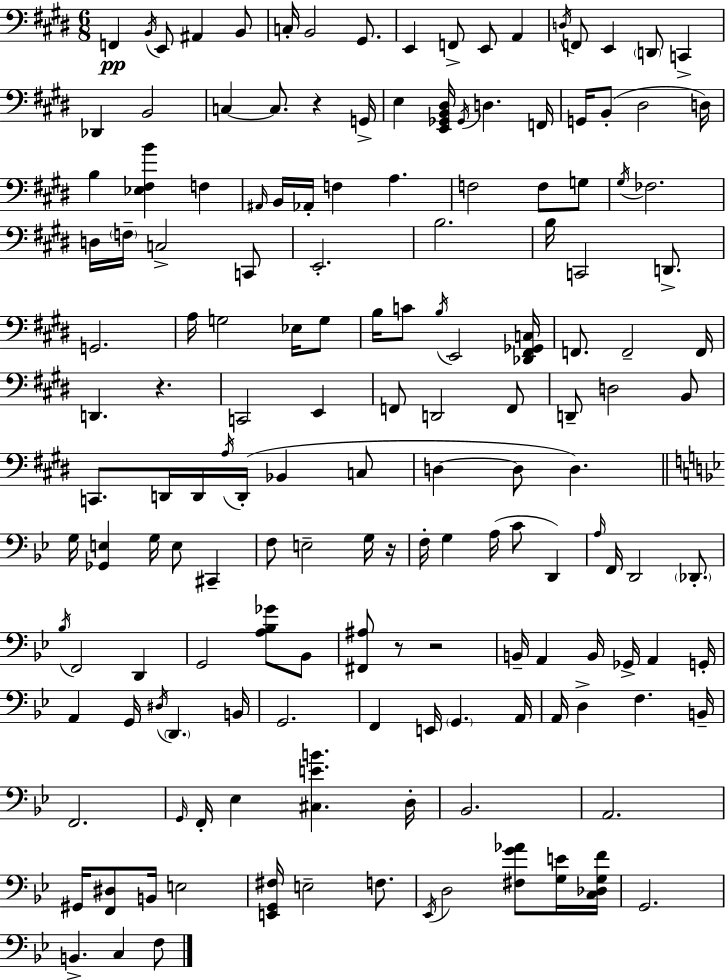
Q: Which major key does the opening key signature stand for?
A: E major